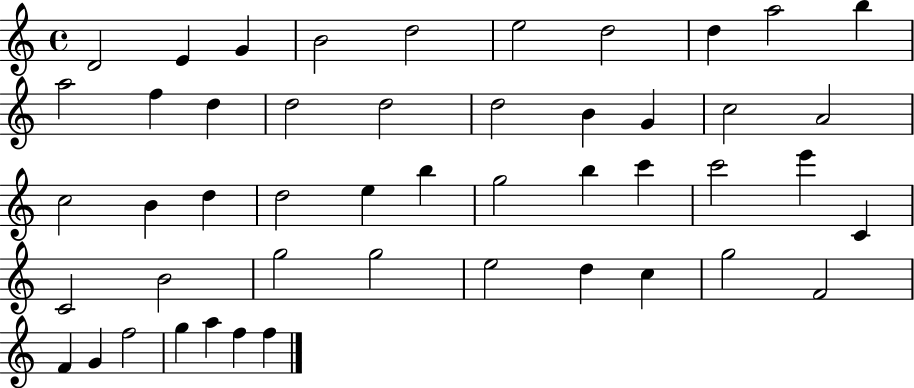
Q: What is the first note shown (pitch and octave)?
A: D4